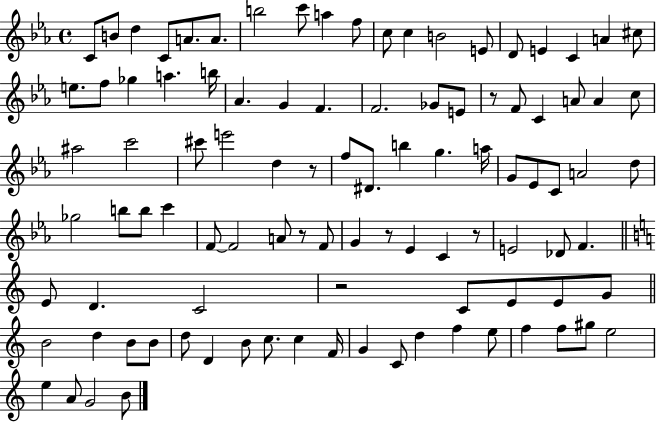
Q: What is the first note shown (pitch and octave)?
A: C4